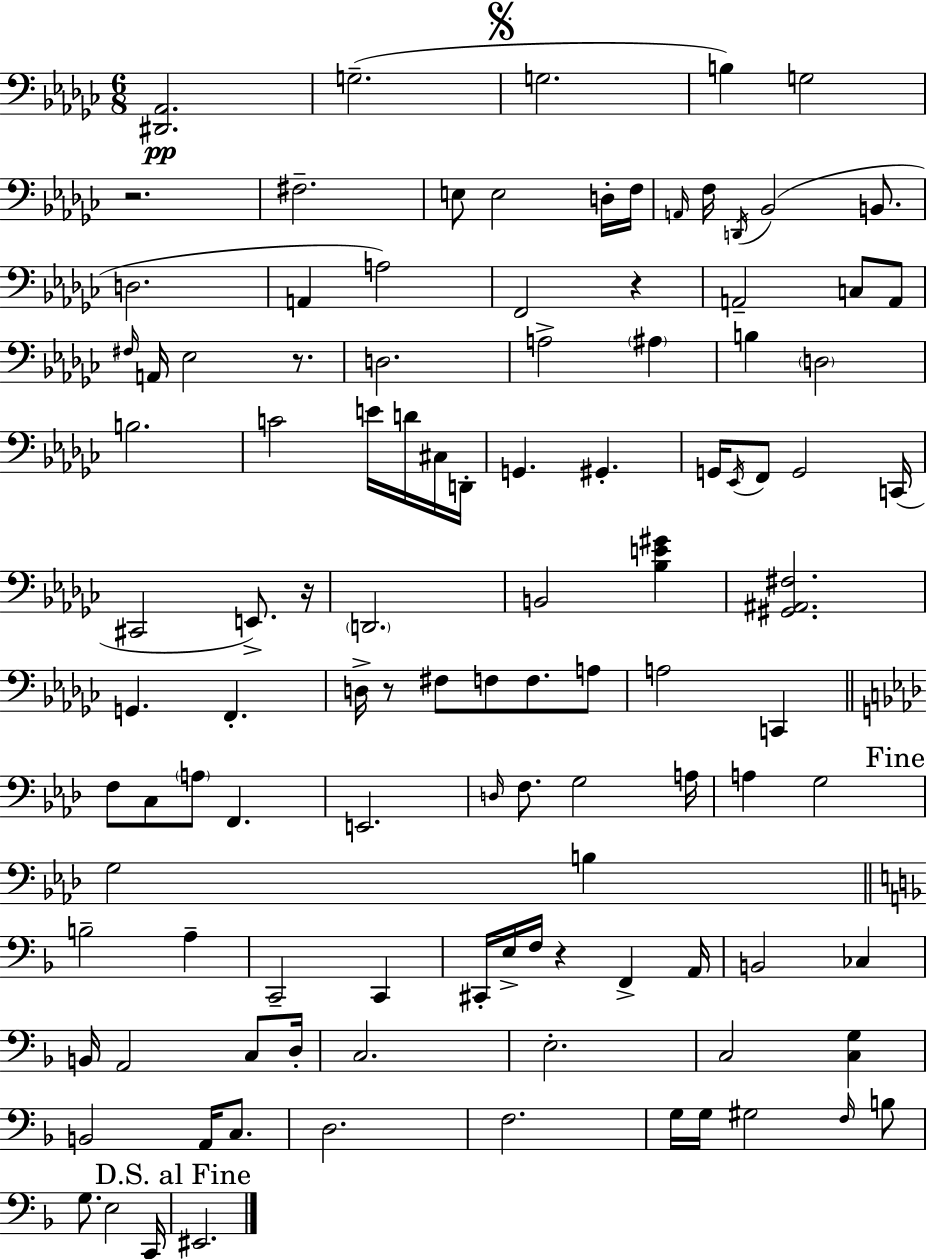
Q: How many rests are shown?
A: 6